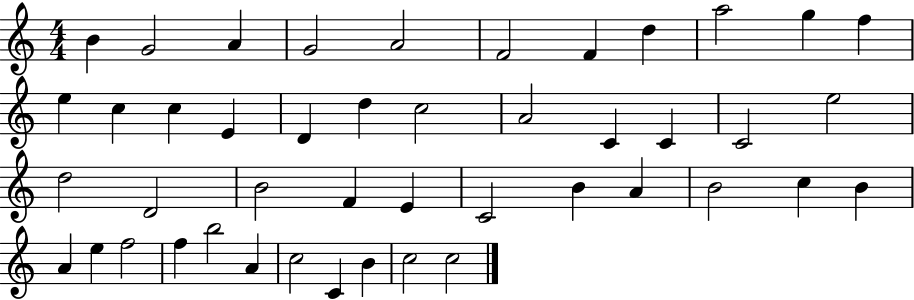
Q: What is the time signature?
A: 4/4